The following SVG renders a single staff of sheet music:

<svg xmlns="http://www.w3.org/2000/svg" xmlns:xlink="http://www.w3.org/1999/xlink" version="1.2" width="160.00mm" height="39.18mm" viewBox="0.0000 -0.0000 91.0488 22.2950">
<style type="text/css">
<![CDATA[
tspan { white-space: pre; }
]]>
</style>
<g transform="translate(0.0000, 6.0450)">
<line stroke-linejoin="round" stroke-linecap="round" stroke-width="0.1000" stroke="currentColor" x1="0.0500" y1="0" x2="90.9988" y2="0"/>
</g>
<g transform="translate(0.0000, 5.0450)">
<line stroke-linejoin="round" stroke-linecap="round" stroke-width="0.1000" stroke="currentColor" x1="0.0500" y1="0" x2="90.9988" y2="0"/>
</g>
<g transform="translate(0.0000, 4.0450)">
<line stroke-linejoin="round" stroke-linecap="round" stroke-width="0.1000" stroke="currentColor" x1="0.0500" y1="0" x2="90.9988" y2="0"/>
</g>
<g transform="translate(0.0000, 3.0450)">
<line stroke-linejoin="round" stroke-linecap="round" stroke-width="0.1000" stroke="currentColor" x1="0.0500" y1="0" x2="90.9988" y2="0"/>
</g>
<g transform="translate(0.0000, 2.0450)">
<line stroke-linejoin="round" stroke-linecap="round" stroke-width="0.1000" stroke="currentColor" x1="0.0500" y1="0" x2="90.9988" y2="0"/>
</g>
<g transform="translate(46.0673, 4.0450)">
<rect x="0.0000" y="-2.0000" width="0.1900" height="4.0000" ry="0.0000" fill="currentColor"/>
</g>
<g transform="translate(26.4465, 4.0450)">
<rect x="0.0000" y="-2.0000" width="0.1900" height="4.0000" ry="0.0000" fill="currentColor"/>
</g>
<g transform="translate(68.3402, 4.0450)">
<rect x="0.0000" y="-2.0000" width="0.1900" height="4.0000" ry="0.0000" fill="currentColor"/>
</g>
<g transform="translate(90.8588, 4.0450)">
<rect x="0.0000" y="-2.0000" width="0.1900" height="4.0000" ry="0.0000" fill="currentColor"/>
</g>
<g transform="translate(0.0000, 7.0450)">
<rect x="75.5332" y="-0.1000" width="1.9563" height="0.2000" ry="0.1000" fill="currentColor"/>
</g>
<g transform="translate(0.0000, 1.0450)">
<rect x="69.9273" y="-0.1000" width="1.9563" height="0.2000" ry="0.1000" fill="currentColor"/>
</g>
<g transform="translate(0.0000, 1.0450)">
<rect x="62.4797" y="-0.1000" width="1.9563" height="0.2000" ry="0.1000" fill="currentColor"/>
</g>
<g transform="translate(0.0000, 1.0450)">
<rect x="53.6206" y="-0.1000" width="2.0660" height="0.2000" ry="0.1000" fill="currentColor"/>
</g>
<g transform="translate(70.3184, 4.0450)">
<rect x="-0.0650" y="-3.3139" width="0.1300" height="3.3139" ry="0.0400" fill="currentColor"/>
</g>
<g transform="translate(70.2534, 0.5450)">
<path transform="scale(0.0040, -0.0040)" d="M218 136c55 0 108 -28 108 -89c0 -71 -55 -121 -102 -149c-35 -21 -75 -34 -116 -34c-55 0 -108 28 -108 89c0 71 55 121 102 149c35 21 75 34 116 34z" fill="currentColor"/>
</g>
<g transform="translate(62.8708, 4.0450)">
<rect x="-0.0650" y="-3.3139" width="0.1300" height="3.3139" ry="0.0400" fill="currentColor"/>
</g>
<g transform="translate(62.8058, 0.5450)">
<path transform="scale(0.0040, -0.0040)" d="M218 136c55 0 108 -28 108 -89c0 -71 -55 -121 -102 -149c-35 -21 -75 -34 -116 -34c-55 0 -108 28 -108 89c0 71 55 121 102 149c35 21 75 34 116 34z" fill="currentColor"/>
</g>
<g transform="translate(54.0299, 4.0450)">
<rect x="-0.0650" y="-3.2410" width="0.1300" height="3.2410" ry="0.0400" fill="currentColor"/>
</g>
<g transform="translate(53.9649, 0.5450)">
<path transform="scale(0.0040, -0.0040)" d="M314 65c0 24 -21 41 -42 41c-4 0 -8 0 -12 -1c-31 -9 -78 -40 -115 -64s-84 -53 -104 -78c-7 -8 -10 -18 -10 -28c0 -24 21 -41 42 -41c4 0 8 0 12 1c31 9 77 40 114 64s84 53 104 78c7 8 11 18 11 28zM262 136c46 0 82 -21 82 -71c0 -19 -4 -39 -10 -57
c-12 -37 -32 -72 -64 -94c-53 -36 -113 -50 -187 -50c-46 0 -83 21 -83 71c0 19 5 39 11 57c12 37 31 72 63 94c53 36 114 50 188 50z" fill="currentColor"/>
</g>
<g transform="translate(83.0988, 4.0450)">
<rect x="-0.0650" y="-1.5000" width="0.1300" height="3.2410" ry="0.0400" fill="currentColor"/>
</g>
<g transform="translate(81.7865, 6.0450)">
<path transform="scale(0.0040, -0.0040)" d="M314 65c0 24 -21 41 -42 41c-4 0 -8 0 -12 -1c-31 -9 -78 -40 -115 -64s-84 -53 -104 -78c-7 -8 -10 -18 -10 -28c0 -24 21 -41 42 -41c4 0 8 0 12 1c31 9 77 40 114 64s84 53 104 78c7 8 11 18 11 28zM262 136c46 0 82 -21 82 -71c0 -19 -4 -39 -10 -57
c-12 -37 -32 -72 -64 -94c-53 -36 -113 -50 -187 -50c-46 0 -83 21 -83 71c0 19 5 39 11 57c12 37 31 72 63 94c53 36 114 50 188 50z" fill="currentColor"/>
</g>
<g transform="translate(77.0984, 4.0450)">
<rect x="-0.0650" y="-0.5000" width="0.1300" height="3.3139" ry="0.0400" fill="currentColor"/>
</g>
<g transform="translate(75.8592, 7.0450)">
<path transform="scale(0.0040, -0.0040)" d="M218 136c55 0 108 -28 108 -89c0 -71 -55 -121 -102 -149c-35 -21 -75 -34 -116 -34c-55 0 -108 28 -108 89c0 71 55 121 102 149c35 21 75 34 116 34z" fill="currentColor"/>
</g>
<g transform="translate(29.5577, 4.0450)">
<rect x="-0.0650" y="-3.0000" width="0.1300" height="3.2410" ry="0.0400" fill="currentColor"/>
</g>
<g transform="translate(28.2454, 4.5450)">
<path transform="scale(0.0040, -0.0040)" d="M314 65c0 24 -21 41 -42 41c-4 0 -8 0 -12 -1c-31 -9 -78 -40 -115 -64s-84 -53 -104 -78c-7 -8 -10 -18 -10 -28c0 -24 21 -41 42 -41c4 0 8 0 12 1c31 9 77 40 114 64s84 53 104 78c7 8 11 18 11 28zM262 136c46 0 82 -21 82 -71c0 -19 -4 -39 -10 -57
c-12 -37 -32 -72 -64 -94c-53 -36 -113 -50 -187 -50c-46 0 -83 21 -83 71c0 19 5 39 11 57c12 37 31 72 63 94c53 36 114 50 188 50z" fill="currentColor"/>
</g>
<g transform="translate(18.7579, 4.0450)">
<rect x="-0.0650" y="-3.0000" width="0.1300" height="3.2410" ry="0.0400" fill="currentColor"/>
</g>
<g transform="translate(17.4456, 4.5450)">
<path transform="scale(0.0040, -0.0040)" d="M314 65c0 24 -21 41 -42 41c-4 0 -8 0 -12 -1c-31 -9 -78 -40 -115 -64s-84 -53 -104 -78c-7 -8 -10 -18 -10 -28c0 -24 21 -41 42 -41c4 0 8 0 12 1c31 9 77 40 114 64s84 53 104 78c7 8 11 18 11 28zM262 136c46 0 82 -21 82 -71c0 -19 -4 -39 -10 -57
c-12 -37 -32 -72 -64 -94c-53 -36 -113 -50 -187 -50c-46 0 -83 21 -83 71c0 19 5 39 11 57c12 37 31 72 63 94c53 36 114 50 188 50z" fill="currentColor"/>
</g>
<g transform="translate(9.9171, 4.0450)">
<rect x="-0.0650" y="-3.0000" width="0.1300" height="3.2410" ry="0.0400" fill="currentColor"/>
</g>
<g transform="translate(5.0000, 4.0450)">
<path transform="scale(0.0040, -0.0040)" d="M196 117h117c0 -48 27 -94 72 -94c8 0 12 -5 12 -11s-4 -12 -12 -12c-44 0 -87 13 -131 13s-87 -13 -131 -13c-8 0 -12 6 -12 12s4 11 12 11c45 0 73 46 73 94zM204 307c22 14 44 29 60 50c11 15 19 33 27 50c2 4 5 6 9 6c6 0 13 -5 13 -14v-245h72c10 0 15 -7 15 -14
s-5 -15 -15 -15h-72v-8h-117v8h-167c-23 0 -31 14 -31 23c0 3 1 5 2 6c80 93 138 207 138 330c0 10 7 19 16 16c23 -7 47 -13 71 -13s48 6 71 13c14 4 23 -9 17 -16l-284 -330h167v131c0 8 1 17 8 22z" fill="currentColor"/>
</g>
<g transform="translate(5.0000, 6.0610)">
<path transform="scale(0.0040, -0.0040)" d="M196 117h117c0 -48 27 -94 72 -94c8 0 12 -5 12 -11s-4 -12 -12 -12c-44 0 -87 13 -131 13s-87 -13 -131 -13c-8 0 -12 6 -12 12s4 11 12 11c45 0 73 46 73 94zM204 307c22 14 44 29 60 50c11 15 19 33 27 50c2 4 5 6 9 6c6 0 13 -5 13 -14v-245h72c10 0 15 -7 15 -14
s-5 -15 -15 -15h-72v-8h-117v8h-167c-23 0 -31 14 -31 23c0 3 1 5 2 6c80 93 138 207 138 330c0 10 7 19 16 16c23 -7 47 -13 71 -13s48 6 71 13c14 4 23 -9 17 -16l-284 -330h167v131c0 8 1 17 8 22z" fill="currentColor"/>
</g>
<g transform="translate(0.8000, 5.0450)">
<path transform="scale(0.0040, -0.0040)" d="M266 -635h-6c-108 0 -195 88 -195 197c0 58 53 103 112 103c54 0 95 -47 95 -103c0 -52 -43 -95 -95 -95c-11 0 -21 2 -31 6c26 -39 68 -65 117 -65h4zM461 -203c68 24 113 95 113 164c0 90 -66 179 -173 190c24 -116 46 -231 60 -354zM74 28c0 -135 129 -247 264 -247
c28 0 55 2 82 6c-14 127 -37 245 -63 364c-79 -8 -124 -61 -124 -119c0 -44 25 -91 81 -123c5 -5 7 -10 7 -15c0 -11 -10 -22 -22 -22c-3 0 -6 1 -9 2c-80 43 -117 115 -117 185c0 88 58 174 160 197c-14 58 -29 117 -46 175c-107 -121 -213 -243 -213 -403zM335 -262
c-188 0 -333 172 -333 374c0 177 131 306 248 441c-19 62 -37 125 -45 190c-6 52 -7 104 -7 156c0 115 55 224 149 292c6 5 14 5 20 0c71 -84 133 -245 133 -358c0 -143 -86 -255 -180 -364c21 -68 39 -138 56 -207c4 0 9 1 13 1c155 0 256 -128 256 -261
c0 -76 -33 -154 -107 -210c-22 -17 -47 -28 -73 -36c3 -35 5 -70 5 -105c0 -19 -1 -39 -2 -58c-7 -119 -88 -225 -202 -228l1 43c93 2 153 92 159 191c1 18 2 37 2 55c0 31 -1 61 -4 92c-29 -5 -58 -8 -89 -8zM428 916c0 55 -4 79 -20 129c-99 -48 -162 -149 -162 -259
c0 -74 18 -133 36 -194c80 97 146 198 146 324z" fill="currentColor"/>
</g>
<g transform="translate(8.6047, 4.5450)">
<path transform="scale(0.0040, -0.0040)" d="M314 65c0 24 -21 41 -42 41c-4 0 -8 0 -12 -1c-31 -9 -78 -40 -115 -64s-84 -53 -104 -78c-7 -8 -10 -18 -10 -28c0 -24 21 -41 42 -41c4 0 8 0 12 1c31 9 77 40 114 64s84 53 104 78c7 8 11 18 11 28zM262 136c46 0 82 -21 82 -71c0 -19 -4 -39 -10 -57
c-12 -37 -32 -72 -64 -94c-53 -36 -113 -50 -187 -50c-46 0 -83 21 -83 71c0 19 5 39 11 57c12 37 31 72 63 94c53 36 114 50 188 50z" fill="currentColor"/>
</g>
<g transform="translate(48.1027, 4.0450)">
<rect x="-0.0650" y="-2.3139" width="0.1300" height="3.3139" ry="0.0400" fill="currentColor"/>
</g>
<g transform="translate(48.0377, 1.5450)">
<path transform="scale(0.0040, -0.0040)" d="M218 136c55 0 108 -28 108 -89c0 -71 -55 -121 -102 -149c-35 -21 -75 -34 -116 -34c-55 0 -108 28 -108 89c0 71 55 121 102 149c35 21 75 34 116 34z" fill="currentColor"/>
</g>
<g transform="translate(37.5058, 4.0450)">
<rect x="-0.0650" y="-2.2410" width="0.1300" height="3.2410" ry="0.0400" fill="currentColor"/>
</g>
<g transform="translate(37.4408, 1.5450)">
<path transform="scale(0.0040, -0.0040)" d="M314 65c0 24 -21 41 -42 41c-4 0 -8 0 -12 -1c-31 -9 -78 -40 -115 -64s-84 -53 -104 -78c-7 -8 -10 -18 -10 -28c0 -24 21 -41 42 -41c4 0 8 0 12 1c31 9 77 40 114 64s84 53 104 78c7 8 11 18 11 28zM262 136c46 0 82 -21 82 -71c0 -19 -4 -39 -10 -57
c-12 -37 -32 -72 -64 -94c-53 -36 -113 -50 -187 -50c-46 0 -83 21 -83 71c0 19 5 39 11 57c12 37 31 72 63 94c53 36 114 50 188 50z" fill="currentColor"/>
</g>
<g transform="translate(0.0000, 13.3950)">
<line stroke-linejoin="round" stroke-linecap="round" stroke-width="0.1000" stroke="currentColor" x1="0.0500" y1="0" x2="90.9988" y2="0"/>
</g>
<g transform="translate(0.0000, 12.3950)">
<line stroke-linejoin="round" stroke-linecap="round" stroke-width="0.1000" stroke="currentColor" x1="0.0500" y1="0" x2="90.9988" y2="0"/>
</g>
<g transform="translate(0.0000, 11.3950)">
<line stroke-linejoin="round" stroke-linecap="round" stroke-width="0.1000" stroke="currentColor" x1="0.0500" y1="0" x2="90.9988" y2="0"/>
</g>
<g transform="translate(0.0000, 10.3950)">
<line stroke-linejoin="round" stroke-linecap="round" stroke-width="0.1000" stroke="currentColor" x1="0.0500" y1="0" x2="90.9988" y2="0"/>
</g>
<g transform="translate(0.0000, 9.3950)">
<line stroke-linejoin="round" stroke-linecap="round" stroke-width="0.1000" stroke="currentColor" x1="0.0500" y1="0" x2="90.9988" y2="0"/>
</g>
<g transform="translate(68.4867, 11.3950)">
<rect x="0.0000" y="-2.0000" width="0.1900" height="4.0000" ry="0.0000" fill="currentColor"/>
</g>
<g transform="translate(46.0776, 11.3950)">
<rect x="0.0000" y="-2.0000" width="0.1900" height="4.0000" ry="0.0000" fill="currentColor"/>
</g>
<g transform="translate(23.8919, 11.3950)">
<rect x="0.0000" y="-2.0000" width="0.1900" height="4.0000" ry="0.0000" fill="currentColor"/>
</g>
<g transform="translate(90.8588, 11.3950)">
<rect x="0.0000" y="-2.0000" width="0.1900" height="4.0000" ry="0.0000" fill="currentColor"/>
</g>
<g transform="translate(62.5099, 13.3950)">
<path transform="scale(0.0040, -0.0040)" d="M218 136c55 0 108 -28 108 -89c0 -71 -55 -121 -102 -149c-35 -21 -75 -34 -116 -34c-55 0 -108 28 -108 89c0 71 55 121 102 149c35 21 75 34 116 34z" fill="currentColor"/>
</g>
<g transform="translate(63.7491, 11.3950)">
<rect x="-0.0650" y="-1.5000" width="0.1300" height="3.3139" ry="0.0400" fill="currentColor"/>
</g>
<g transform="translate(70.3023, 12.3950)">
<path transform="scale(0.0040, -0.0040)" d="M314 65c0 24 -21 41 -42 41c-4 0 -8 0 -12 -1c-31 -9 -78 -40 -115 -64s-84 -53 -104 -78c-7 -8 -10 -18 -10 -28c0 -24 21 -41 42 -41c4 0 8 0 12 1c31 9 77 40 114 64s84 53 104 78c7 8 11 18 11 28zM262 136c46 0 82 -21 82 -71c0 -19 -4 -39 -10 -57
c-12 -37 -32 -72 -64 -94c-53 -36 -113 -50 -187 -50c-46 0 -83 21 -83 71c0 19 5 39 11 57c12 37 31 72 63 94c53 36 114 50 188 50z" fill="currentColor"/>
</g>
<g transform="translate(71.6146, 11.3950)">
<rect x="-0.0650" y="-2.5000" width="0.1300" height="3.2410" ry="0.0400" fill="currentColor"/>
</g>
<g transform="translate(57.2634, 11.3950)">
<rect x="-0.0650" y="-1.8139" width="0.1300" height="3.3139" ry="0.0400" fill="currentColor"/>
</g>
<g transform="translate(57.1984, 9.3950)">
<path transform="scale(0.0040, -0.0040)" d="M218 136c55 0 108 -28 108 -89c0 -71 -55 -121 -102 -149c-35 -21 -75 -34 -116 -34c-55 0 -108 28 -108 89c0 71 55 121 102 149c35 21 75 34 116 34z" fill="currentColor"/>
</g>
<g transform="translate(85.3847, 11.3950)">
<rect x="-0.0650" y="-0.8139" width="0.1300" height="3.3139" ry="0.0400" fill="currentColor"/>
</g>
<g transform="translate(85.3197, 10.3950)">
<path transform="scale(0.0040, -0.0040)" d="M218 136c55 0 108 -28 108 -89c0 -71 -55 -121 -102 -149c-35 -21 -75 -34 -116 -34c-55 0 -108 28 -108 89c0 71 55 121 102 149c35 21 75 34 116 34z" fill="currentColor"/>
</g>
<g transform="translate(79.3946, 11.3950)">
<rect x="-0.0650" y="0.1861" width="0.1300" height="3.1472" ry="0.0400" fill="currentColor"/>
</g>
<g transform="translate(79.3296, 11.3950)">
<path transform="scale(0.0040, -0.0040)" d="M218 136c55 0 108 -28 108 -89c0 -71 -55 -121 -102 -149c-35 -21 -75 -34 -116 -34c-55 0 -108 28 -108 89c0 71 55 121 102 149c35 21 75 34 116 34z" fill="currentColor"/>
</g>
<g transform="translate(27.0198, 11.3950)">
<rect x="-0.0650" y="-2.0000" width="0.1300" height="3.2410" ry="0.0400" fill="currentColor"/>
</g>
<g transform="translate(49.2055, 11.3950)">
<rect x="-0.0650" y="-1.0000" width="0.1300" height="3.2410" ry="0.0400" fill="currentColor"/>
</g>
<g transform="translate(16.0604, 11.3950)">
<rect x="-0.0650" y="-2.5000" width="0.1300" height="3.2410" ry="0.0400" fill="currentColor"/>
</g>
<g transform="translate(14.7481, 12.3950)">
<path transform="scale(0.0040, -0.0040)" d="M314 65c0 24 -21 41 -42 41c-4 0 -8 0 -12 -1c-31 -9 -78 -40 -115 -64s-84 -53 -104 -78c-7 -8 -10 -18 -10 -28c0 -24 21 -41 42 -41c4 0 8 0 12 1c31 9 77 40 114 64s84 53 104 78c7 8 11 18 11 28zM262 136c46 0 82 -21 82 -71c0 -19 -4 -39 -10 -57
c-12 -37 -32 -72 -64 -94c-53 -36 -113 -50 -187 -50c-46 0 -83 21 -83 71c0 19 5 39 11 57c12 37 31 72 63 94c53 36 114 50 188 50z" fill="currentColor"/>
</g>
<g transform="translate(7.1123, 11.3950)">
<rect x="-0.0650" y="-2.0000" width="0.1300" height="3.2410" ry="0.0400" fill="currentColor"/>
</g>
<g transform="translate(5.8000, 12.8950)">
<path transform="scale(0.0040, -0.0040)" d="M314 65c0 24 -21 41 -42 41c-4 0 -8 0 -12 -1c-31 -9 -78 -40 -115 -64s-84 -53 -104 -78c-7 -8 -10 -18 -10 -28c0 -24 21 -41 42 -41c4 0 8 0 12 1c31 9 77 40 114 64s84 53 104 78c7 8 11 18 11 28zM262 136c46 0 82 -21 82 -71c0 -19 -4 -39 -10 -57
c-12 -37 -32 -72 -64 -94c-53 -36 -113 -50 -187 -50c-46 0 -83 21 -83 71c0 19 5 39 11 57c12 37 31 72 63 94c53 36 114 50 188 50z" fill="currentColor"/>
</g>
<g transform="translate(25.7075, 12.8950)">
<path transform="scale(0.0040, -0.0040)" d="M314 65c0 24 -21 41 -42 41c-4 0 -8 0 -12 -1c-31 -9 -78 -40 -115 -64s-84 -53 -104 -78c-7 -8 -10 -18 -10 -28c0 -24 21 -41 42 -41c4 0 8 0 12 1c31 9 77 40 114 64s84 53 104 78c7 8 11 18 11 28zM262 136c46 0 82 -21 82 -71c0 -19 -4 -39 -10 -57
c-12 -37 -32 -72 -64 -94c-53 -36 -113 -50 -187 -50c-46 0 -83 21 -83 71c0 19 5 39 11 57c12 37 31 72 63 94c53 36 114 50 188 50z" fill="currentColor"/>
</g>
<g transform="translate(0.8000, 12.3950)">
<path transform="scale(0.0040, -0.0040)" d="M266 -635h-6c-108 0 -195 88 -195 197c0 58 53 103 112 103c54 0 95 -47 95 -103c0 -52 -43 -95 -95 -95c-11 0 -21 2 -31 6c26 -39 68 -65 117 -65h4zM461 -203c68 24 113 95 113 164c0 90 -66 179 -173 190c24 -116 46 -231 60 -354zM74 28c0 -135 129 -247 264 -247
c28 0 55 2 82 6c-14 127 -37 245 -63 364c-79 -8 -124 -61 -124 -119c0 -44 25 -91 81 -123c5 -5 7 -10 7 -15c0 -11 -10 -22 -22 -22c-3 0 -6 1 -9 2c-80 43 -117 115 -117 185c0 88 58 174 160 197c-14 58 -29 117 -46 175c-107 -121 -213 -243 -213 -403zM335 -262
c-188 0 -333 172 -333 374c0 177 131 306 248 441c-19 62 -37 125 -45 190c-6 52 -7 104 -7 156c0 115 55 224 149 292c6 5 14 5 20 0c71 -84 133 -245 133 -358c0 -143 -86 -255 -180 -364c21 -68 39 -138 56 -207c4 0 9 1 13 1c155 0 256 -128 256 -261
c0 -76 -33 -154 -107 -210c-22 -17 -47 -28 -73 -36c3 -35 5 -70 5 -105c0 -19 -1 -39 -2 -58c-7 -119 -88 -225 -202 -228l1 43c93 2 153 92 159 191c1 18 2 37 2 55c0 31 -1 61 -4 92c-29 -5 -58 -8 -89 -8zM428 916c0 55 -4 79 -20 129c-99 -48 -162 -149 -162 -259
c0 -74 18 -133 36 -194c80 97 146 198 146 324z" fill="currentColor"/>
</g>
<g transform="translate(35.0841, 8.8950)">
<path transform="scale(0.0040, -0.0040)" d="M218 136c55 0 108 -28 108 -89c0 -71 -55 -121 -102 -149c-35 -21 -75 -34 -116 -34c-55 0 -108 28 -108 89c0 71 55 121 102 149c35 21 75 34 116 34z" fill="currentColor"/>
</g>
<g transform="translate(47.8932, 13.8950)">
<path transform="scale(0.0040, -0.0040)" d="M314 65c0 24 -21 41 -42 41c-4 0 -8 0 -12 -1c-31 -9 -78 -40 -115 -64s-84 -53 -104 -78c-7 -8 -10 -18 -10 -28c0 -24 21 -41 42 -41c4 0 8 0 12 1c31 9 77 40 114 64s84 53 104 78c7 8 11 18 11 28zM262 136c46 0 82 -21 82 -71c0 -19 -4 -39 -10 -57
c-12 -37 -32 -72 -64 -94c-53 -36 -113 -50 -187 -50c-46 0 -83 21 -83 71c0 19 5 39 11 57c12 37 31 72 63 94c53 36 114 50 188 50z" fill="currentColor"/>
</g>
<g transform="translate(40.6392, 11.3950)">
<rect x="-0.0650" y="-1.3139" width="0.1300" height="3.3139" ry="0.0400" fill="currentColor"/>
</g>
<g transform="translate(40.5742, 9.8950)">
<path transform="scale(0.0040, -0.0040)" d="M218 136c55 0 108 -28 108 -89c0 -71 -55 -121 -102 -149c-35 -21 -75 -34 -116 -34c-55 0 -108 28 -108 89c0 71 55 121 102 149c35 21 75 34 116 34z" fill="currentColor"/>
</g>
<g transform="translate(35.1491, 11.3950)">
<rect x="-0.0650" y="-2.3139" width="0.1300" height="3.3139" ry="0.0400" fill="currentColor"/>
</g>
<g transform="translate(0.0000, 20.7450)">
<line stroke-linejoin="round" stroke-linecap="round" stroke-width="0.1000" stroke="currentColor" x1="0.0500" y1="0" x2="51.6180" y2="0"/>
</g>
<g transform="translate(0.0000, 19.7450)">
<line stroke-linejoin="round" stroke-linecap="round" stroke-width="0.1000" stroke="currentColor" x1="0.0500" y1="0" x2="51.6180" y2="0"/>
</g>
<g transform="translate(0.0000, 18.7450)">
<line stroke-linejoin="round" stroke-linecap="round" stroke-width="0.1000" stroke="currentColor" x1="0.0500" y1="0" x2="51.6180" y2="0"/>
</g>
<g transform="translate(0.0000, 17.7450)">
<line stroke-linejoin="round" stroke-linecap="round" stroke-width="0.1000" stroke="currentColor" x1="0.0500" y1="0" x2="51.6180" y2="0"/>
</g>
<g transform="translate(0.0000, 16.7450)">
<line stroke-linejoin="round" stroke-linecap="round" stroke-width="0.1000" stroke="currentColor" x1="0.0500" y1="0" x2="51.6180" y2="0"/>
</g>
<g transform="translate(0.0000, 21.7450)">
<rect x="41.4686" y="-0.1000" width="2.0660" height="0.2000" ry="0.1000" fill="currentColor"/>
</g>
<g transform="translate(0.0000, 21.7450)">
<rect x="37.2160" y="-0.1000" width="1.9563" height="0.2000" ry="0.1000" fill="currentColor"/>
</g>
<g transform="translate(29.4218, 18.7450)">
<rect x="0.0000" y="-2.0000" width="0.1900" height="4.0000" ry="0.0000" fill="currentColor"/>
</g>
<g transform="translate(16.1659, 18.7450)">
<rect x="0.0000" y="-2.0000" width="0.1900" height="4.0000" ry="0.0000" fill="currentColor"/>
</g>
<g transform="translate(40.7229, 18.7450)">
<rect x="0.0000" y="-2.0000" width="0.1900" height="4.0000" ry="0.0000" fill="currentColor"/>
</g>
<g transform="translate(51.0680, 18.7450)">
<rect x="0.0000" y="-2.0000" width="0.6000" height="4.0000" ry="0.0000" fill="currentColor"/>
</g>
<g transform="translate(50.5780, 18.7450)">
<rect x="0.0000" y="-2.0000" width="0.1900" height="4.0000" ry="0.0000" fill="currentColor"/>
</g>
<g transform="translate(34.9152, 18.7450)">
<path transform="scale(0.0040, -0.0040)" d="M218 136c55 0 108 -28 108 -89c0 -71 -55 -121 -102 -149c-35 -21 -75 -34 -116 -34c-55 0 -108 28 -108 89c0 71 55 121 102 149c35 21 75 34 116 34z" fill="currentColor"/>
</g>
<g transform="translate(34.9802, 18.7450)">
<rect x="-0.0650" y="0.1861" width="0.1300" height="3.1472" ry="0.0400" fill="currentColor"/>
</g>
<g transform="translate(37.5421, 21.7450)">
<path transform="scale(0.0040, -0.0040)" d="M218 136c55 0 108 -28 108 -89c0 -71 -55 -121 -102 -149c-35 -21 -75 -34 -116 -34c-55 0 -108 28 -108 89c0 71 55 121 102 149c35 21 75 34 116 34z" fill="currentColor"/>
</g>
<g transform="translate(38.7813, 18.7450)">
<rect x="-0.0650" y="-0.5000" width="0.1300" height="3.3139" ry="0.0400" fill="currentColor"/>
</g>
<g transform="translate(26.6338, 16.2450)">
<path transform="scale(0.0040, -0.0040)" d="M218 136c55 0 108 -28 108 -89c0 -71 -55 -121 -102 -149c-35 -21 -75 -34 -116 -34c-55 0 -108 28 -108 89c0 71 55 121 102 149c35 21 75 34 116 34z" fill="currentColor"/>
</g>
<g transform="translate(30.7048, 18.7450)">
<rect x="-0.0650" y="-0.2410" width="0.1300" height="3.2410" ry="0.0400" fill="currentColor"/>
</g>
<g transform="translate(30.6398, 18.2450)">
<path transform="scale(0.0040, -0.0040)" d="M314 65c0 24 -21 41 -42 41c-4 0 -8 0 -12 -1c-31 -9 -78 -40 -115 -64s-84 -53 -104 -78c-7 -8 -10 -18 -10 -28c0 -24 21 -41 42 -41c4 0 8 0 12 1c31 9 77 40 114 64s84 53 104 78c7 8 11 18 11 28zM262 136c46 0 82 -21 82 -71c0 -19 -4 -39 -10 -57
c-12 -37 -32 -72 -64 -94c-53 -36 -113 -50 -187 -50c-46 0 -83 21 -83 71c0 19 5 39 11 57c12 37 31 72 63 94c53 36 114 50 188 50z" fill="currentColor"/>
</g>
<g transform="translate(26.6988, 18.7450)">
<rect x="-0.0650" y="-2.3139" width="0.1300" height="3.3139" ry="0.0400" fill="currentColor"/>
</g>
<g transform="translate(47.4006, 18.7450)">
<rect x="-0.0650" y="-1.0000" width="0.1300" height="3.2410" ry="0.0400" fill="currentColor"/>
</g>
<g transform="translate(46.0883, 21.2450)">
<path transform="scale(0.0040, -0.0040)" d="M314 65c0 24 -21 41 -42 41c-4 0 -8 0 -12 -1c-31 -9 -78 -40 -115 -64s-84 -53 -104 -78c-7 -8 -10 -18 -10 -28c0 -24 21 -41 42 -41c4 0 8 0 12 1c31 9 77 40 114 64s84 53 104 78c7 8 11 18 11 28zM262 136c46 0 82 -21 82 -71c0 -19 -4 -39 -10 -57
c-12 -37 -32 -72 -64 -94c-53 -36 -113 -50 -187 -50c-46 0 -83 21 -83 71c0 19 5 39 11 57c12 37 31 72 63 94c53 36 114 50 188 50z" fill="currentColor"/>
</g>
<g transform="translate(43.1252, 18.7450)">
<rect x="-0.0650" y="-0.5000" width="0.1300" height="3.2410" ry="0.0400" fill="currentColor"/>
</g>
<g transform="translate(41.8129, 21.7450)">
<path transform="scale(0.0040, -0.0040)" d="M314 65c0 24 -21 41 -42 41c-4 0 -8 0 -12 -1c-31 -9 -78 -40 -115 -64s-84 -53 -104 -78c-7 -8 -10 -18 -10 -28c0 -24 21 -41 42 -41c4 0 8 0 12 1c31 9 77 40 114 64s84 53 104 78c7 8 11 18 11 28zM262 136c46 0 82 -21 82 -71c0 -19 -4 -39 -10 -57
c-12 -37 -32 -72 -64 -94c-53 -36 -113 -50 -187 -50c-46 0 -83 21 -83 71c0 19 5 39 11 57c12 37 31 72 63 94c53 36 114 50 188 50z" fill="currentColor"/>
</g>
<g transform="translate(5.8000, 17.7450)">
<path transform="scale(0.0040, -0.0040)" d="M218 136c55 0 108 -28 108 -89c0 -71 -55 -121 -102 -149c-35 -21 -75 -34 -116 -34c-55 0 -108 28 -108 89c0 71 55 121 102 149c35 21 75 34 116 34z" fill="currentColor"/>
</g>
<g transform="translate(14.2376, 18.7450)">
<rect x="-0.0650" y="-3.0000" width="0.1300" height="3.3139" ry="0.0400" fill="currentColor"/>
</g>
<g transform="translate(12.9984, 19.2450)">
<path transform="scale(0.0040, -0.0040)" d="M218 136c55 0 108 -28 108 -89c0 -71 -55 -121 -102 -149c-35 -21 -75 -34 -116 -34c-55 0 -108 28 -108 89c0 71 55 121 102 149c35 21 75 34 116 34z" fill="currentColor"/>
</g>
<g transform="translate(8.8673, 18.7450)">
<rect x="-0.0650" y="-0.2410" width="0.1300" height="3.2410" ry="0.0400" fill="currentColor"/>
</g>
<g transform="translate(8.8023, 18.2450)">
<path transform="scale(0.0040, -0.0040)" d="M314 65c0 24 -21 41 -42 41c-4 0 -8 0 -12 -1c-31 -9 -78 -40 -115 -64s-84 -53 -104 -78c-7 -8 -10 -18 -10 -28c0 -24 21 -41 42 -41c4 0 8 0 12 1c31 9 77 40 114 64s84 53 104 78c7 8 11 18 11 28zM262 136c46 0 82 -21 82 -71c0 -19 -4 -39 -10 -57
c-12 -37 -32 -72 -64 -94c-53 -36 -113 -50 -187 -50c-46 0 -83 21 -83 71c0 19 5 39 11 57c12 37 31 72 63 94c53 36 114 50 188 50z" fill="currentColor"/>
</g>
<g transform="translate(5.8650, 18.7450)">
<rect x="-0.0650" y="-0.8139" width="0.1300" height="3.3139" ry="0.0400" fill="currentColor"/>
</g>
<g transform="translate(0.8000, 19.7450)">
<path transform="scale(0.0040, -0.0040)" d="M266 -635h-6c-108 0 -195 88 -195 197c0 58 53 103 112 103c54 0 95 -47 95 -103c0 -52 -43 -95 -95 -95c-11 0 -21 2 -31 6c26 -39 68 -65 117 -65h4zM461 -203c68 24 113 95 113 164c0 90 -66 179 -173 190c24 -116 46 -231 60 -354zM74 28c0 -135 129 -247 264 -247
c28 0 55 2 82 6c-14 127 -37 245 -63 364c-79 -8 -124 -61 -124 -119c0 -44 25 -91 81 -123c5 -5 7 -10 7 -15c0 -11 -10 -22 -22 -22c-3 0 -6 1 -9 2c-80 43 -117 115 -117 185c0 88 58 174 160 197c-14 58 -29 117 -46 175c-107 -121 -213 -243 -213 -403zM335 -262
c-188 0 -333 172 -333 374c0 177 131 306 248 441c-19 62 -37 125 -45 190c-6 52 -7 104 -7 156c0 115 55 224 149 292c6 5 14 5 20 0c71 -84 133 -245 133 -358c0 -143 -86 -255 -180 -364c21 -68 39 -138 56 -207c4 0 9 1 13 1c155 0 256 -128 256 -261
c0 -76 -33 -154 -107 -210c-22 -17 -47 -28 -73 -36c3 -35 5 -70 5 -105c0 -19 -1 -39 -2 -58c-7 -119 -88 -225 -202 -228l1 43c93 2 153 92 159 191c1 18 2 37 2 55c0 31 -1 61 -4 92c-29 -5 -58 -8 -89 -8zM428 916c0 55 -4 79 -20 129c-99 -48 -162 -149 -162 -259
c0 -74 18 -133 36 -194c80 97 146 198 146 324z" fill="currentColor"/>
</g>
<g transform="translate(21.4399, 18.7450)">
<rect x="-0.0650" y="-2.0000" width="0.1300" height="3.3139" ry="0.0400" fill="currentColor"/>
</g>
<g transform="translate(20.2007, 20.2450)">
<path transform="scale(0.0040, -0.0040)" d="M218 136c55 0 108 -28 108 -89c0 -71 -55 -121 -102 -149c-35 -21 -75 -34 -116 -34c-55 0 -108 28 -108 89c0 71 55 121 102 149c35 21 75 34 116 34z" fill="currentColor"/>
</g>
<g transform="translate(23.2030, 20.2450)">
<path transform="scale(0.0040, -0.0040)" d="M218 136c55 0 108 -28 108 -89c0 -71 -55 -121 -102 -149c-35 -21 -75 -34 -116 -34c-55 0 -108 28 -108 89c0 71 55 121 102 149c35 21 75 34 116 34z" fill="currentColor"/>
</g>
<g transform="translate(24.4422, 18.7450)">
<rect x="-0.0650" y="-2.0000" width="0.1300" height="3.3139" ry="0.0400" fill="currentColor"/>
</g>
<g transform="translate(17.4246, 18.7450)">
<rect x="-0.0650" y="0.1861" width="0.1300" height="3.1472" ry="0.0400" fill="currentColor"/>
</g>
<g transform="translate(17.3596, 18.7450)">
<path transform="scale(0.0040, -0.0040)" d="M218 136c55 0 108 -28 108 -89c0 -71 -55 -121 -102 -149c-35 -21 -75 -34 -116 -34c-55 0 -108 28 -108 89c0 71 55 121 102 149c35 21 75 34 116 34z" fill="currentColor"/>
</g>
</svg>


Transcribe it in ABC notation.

X:1
T:
M:4/4
L:1/8
K:C
A4 A4 | A4 g4 | g2 b4 b2 | b2 C2 E4 |
F4 G4 | F4 g2 e2 | D4 f2 E2 | G4 B2 d2 |
d2 c4 A2 | B2 F2 F2 g2 | c4 B2 C2 | C4 D4 |]